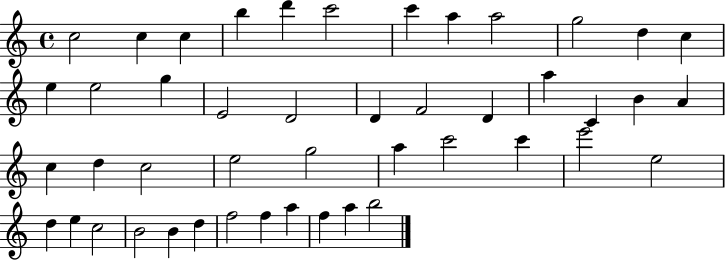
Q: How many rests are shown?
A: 0